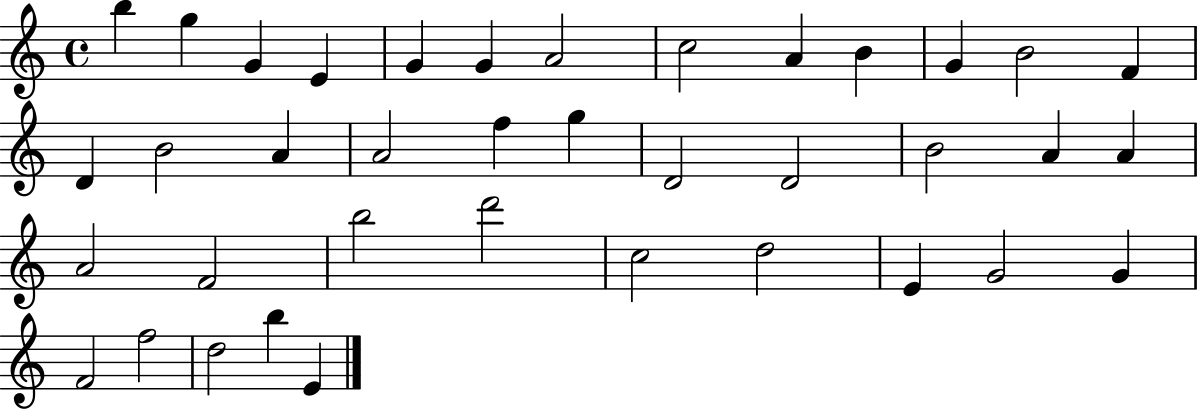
B5/q G5/q G4/q E4/q G4/q G4/q A4/h C5/h A4/q B4/q G4/q B4/h F4/q D4/q B4/h A4/q A4/h F5/q G5/q D4/h D4/h B4/h A4/q A4/q A4/h F4/h B5/h D6/h C5/h D5/h E4/q G4/h G4/q F4/h F5/h D5/h B5/q E4/q